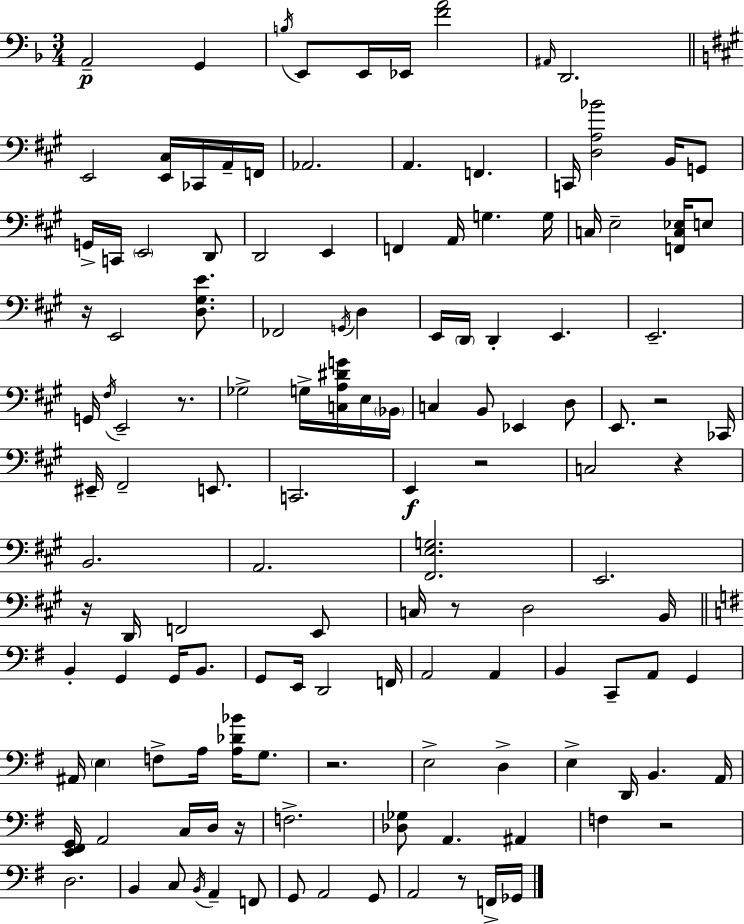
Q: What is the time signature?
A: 3/4